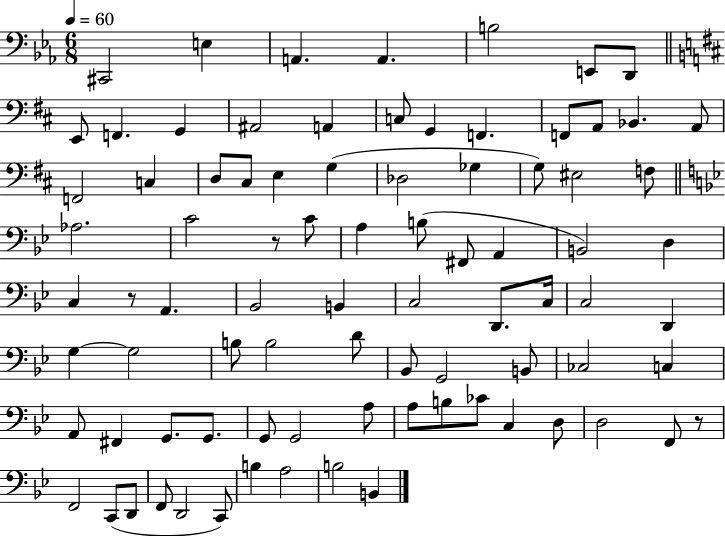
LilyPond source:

{
  \clef bass
  \numericTimeSignature
  \time 6/8
  \key ees \major
  \tempo 4 = 60
  cis,2 e4 | a,4. a,4. | b2 e,8 d,8 | \bar "||" \break \key d \major e,8 f,4. g,4 | ais,2 a,4 | c8 g,4 f,4. | f,8 a,8 bes,4. a,8 | \break f,2 c4 | d8 cis8 e4 g4( | des2 ges4 | g8) eis2 f8 | \break \bar "||" \break \key g \minor aes2. | c'2 r8 c'8 | a4 b8( fis,8 a,4 | b,2) d4 | \break c4 r8 a,4. | bes,2 b,4 | c2 d,8. c16 | c2 d,4 | \break g4~ g2 | b8 b2 d'8 | bes,8 g,2 b,8 | ces2 c4 | \break a,8 fis,4 g,8. g,8. | g,8 g,2 a8 | a8 b8 ces'8 c4 d8 | d2 f,8 r8 | \break f,2 c,8( d,8 | f,8 d,2 c,8) | b4 a2 | b2 b,4 | \break \bar "|."
}